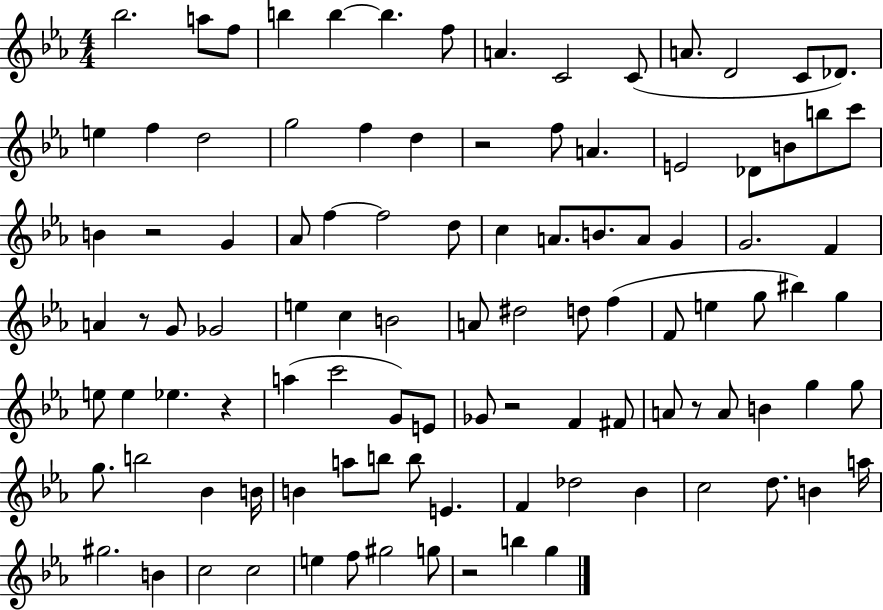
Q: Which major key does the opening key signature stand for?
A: Eb major